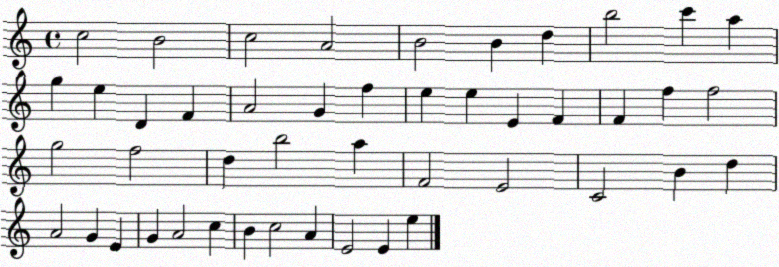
X:1
T:
M:C
L:1/8
K:C
c4 B4 | c4 A4 | B4 B2 d2 | b4 c'2 a2 |
g2 e2 D2 F2 | A4 G2 f2 | e2 e2 E2 F2 | F2 f2 f4 |
g4 f4 | d2 b4 a2 | F4 E4 | C4 B2 d2 |
A4 G2 E2 | G2 A4 c2 | B2 c4 A2 | E4 E2 e2 |]